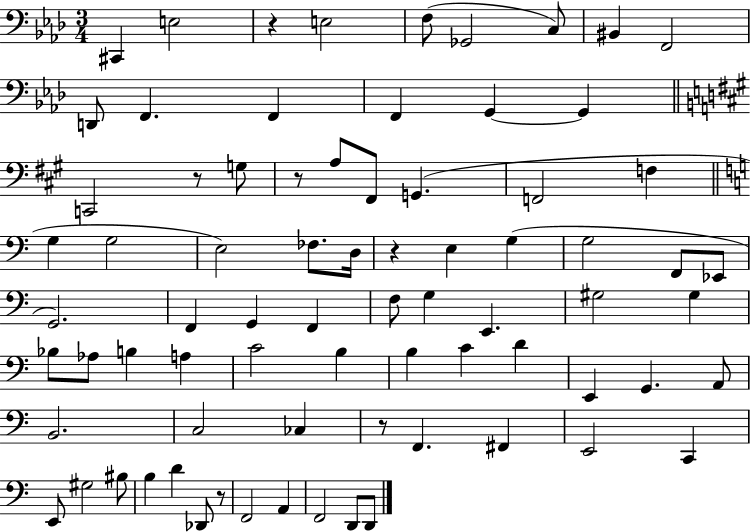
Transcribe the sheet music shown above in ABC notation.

X:1
T:
M:3/4
L:1/8
K:Ab clef=bass
^C,,2 =E,4 | z2 =E,4 | (F, _G,,4 C,) | ^B,,2 F,,4 |
=D,, F,,3 F,,2 | F,,2 G,,2- G,,2 ||
K:A clef=bass
=C,,4 z =G, | z A, F,, (=G,,3 | =F,,4 =F,2 ||
K:C clef=bass
G,2 G,4 | E,4) _F,3/2 D,/2 | z2 E,2 (G,2 | G,4 F,, _E,, |
G,,6) | F,,2 G,,2 F,,2 | F, G,2 E,,3 | ^G,4 ^G,2 |
_B, _A, =B,2 =A,2 | C4 B,2 | B,2 C2 D2 | E,,2 G,,3 A,, |
B,,6 | C,4 _C,2 | z F,,3 ^F,,2 | E,,4 C,,2 |
E,, ^G,4 ^B, | B,2 D2 _D,, z | F,,4 A,,2 | F,,4 D,, D,, |]